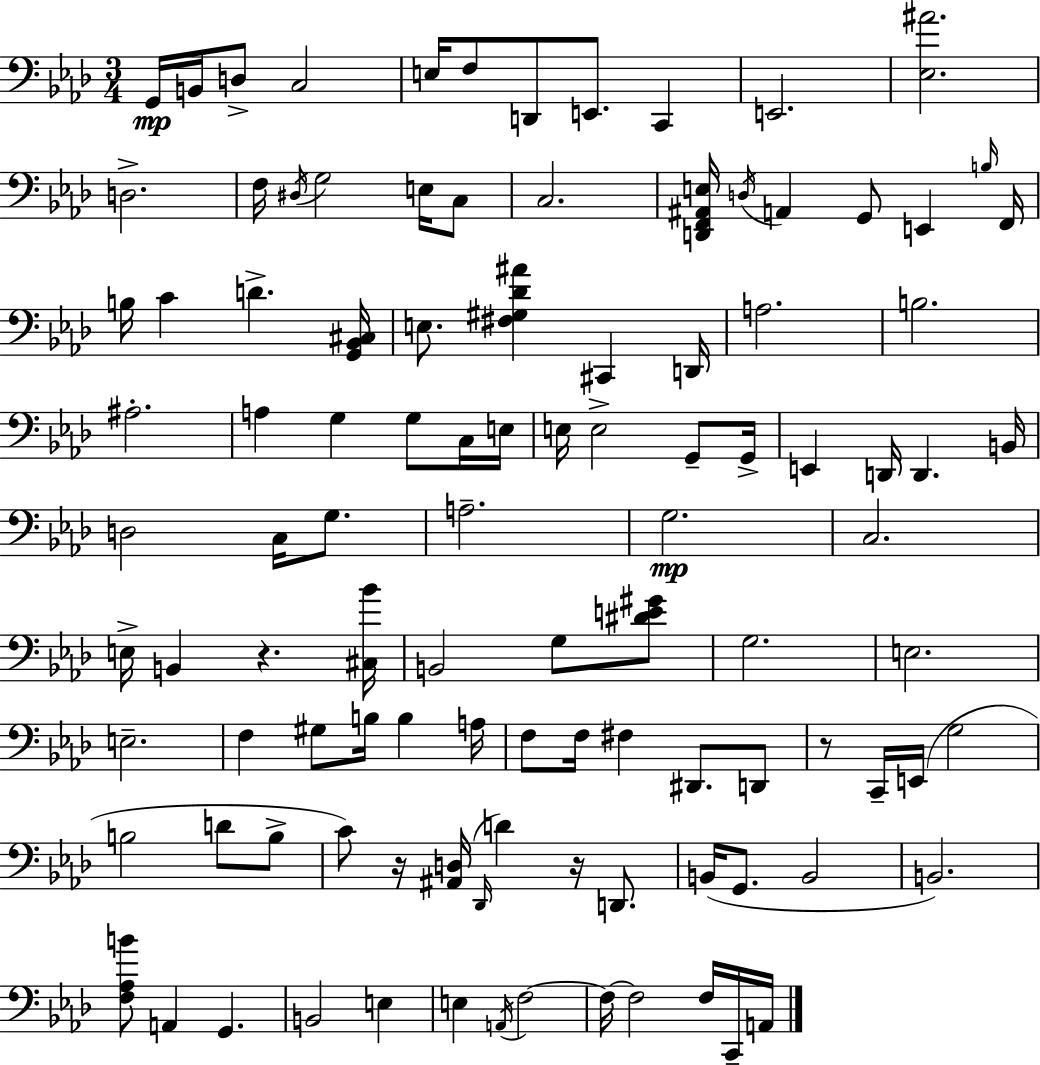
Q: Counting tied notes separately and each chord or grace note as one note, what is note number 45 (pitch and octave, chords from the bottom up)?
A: G2